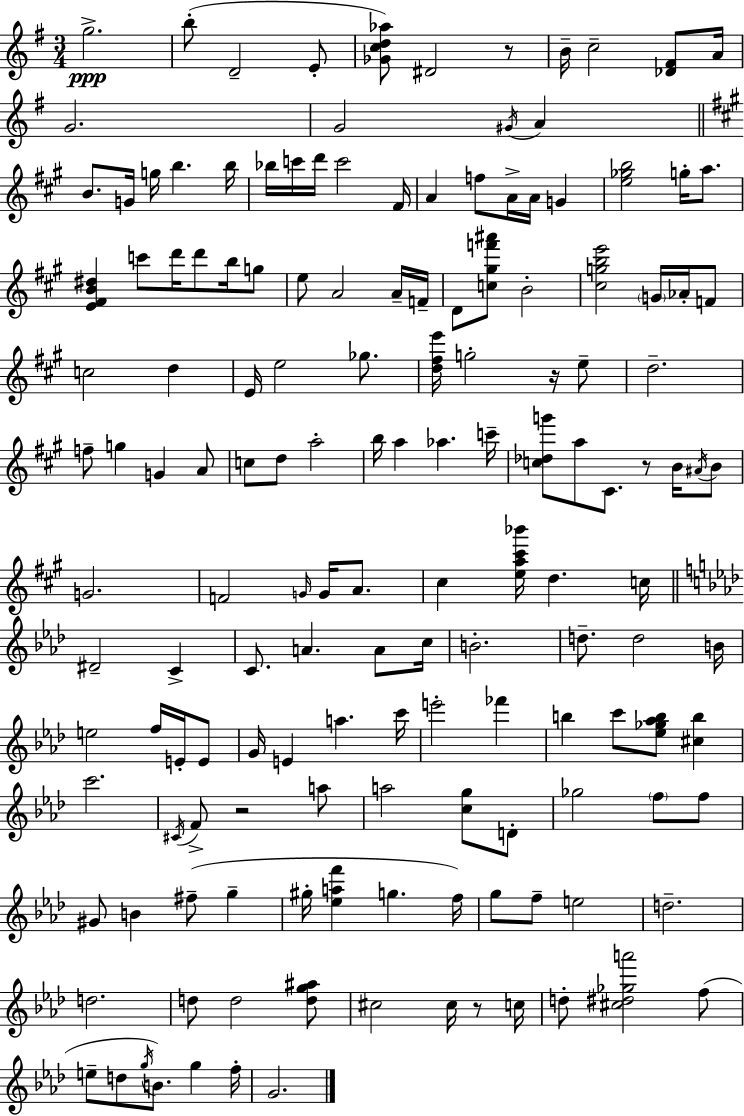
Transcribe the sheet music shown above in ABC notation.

X:1
T:
M:3/4
L:1/8
K:G
!ppp!!accent!g6 | (.b !tenuto!D4 .E | [_Gcd_a]) ^D4 z | !tenuto!B/2 !tenuto!c4 [_DF] A/2 |
G6 | G4 {/^G/2} A2 ||
K:A
B3/2 =G/2 =g/2 b3 b/2 | _b/2 =c'/2 d'/2 =c'4 F/2 | A2 =f !accent!A/2 A/2 =G2 | [e_gb]4 .=g/2 a3/2 |
[EFB^d]2 =c' =d'/2 =d' b/2 =g | e A4 !tenuto!A/2 !tenuto!=F/2 | D [=cg=f'^a'] .B4 | [c=gbe']4 =G/2 ._A/2 =F |
=c4 d2 | E/2 e4 _g3/2 | [dfe']/2 .=g4 z/2 !tenuto!e | !tenuto!d6 |
!tenuto!=f =g2 =G2 A | =c d .a4 | b/2 a2 _a3 !tenuto!=c'/2 | [=c_d=g'] a ^C3/2 z B/2 {/^A/2} B |
=G6 | =F4 {=G/2} =G/2 A3/2 | c2 [eac'_b']/2 d3 =c/2 ||
K:Ab
!tenuto!^D4 !accent!C2 | C3/2 =A3 =A c/2 | .=B6 | !tenuto!=d3/2 =d4 =B/2 |
=e4 f/2 .=E/2 =E | G/2 =E2 =a3 c'/2 | .=e'4 _f'2 | =b2 c' [e_ga=b] [^c=b]2 |
c'6 | {/^C/2} !accent!F z4 =a | =a4 [cg] .=D | _g4 f f |
^G =B2 (!tenuto!^f !tenuto!=g2 | .^g/2 [e=af']2 =g3 f/2) | g !tenuto!f =e4 | !tenuto!=d6 |
=d6 | =d =d4 [=dg^a] | ^c4 ^c/2 z =c/2 | .=d [^c^d_g=a']4 (f |
!tenuto!=e =d {/g/2} =B3/2) g2 .f/2 | G6 |]